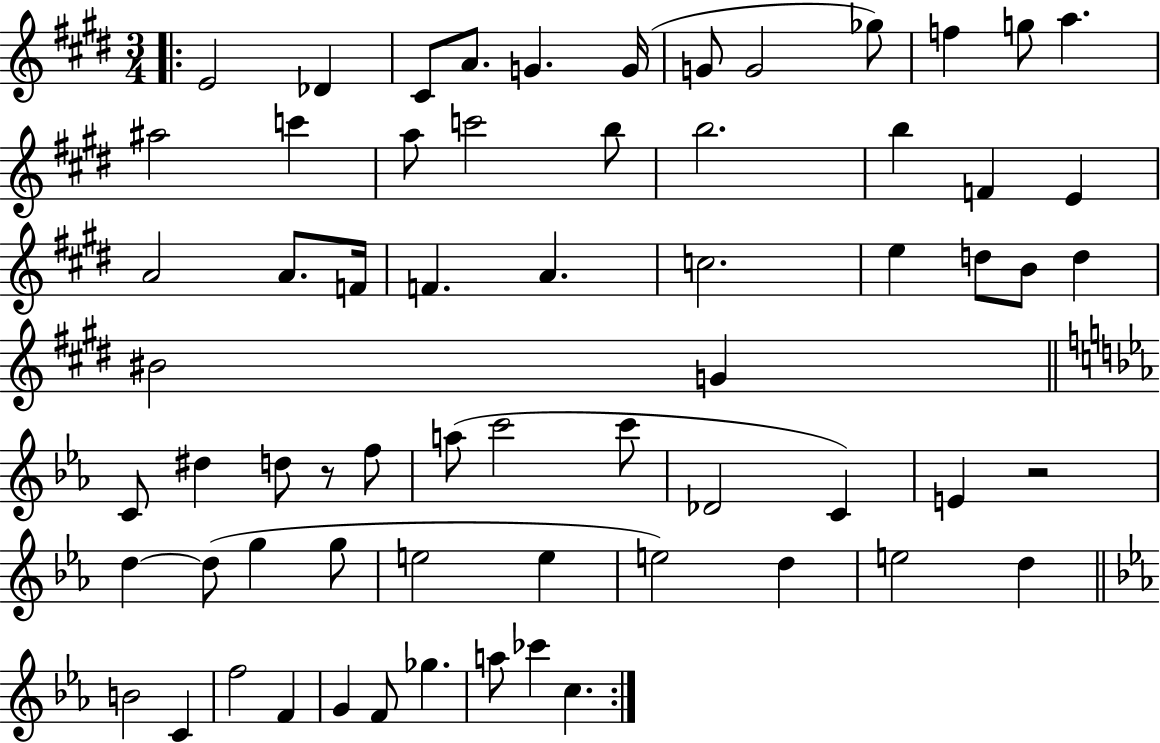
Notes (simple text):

E4/h Db4/q C#4/e A4/e. G4/q. G4/s G4/e G4/h Gb5/e F5/q G5/e A5/q. A#5/h C6/q A5/e C6/h B5/e B5/h. B5/q F4/q E4/q A4/h A4/e. F4/s F4/q. A4/q. C5/h. E5/q D5/e B4/e D5/q B#4/h G4/q C4/e D#5/q D5/e R/e F5/e A5/e C6/h C6/e Db4/h C4/q E4/q R/h D5/q D5/e G5/q G5/e E5/h E5/q E5/h D5/q E5/h D5/q B4/h C4/q F5/h F4/q G4/q F4/e Gb5/q. A5/e Cb6/q C5/q.